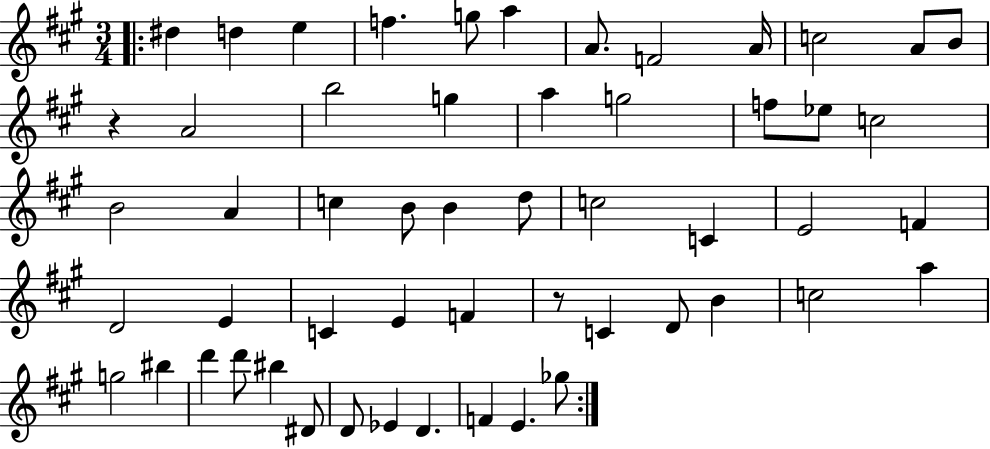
{
  \clef treble
  \numericTimeSignature
  \time 3/4
  \key a \major
  \repeat volta 2 { \bar ".|:" dis''4 d''4 e''4 | f''4. g''8 a''4 | a'8. f'2 a'16 | c''2 a'8 b'8 | \break r4 a'2 | b''2 g''4 | a''4 g''2 | f''8 ees''8 c''2 | \break b'2 a'4 | c''4 b'8 b'4 d''8 | c''2 c'4 | e'2 f'4 | \break d'2 e'4 | c'4 e'4 f'4 | r8 c'4 d'8 b'4 | c''2 a''4 | \break g''2 bis''4 | d'''4 d'''8 bis''4 dis'8 | d'8 ees'4 d'4. | f'4 e'4. ges''8 | \break }
}